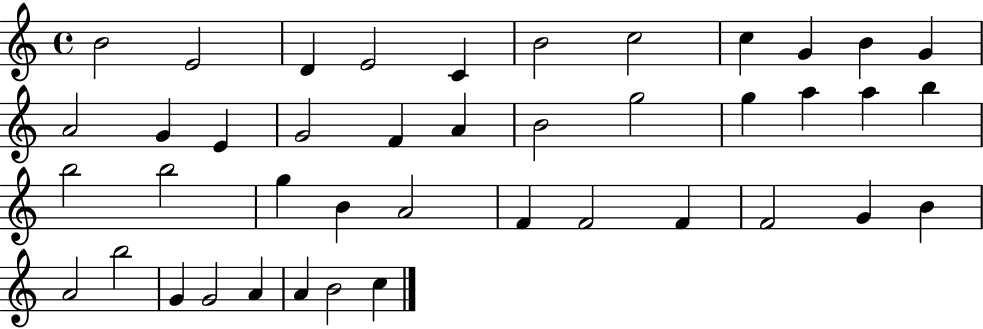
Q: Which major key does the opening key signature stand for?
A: C major